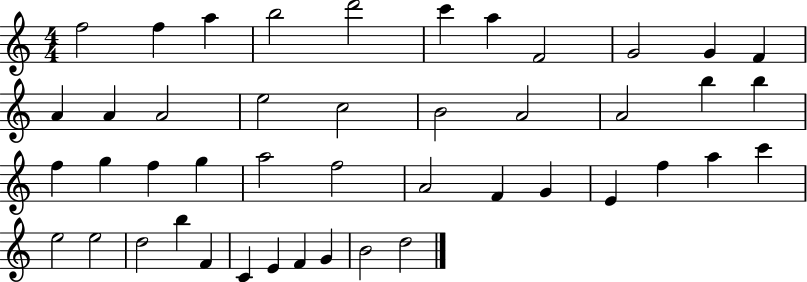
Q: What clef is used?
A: treble